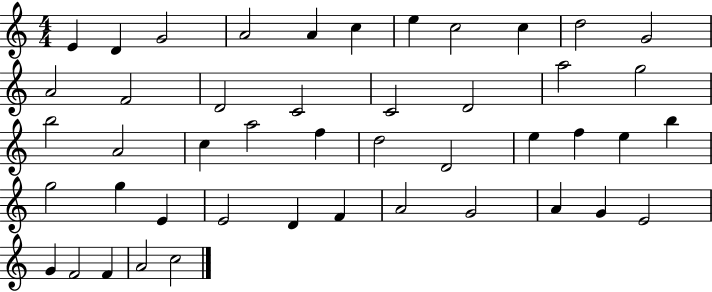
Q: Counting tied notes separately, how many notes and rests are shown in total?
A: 46